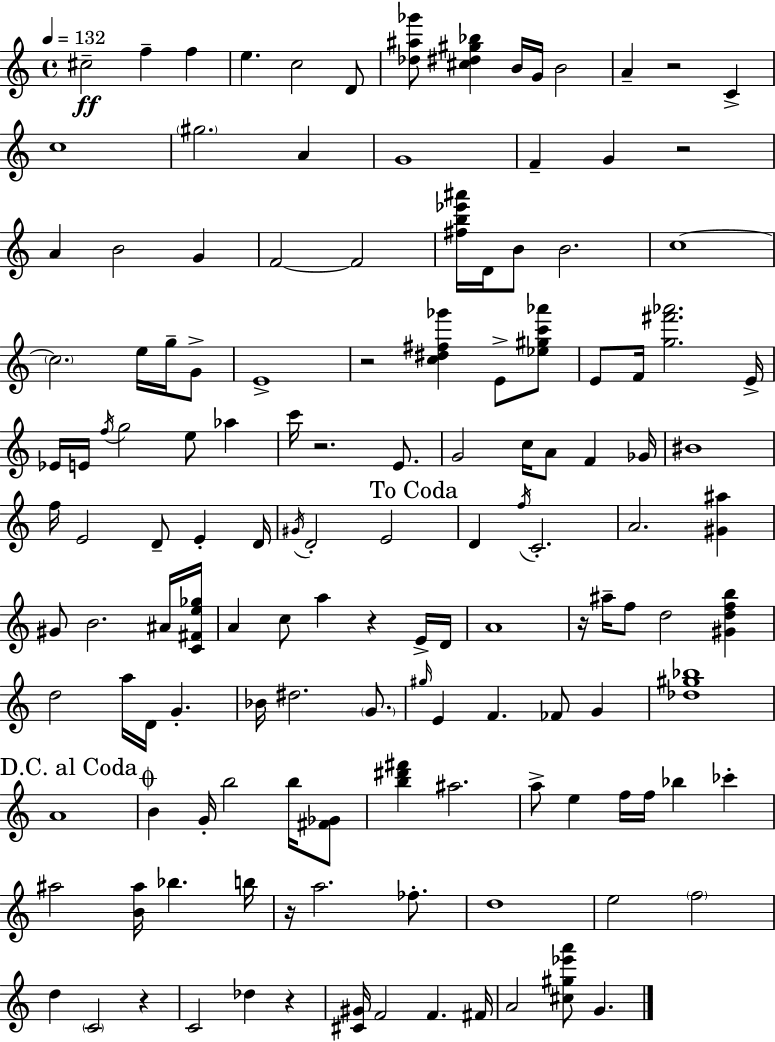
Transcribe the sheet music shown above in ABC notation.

X:1
T:
M:C
L:1/8
Q:1/4=132
K:C
!ff!!tenuto!^c4 !tenuto!f2 f2 | e3 c4 D | [_d^a_g'] [^c^d^g_b]2 =B/2 =G/2 =B4 | !tenuto!A2 z4 !accent!C2 |
c8 | ^g6 A2 | G8 | !tenuto!F2 G2 z4 |
A2 B4 G2 | F4- F4 | [^fb_e'^a']/2 D/2 B B6 | c8- |
c6 e/2 !tenuto!g/2 !accent!G | !accent!E8 | z4 [c^d^f_g']2 !accent!E [_e^gc'_a'] | E F/2 [g^f'_a']6 !accent!E/2 |
_E/2 =E/2 {/f/2} g4 =e _a2 | c'/2 z6 E3/2 | G4 c/2 A F2 _G/2 | ^B8 |
f/2 E4 !tenuto!D .E2 D/2 | {/^G/2} .D4 E4 "^To Coda"| D2 {/f/2} .C6 | A6 [^G^a]2 |
^G B6 ^A/2 [C^Fe_g]/2 | A2 c a2 z2 !accent!E/2 D/2 | A8 | z/2 !tenuto!^a/2 f d4 [^Gdfb]2 |
d4 a/2 D/2 .G3 | _B/2 ^d6 G3/2 | {^g/2} E2 F3 _F =G2 | [_d^g_b]8 |
A8 "^D.C. al Coda"| !coda!B2 .G/2 b4 b/2 [^F_G] | [b^d'^f']2 ^a6 | !accent!a e2 f/2 f/2 _b2 ._c'2 |
^a4 [B^a]/2 _b3 =b/2 | z/2 a6 ._f3/2 | d8 | e4 f4 |
d2 C4 z2 | C4 _d2 z2 | [^C^G]/2 F4 F3 ^F/2 | A4 [^c^g_e'a'] =G3 |]